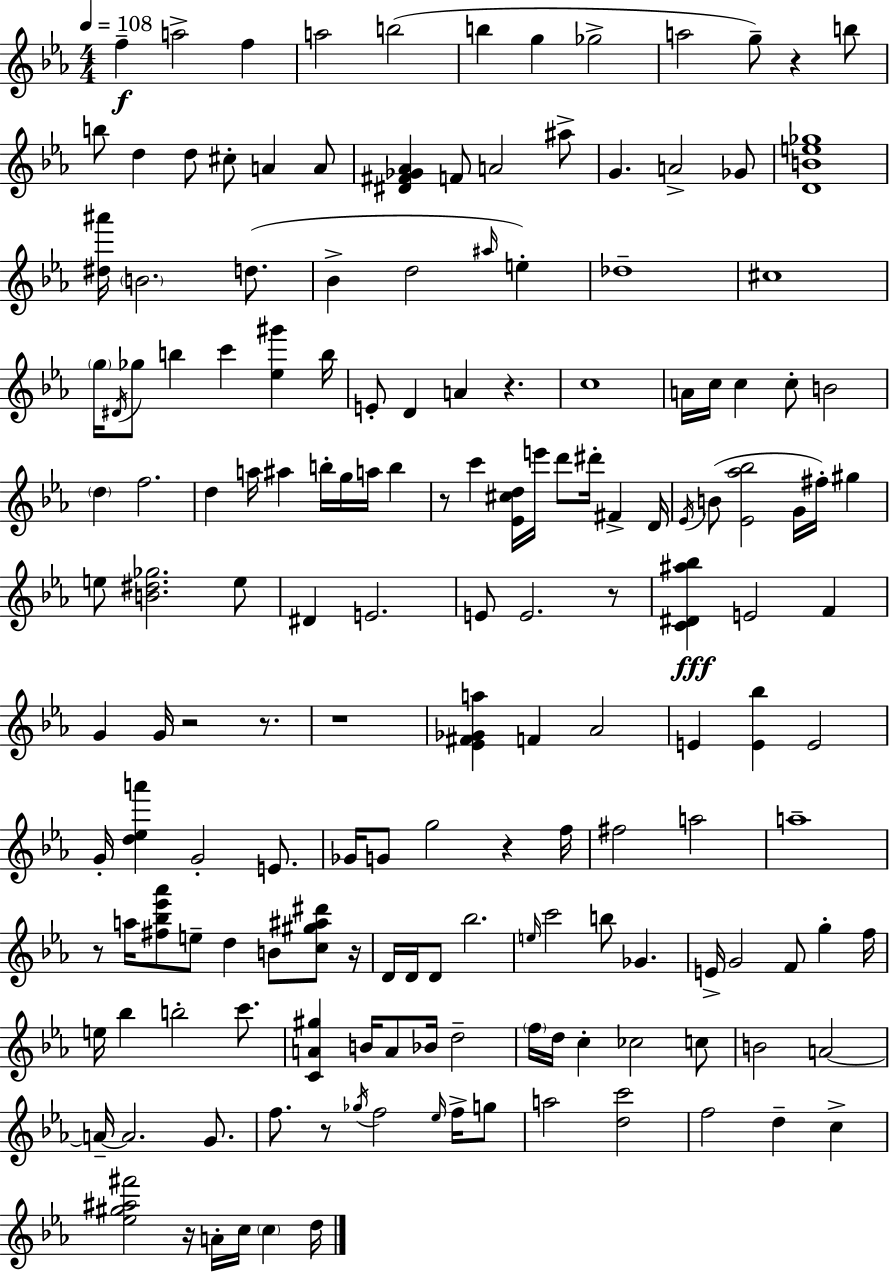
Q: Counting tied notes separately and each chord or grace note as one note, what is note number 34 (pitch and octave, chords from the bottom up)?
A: C#5